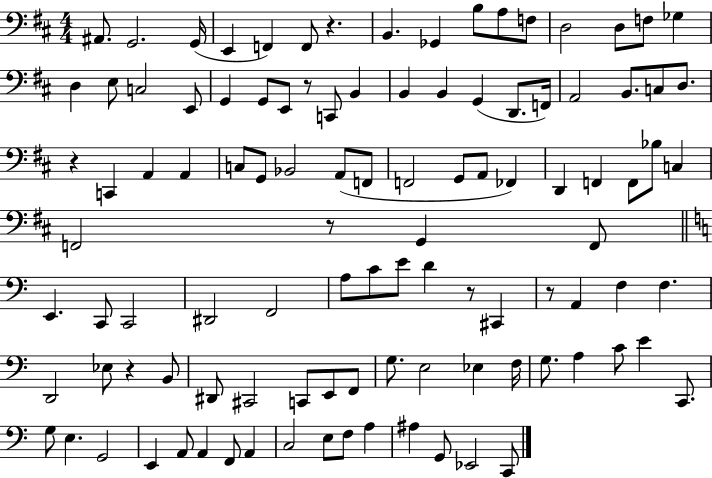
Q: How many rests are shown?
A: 7